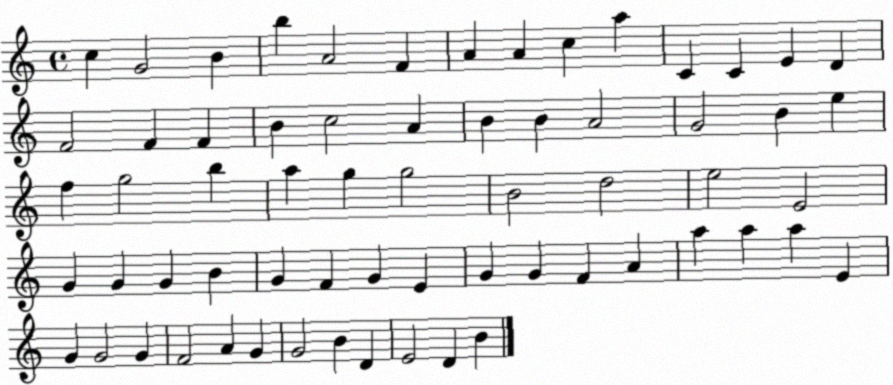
X:1
T:
M:C
L:1/8
K:C
c2 G4 B2 | b2 A4 F2 | A2 A2 c2 a2 | C2 C2 E2 D2 |
F4 F2 F2 | B2 c4 A2 | B2 B2 A4 | G4 B2 e2 |
f2 g4 b2 | a2 g2 g4 | B4 d4 | e4 E4 |
G2 G2 G2 B2 | G2 F2 G2 E2 | G2 G2 F2 A2 | a2 a2 a2 E2 |
G2 G4 G2 | F4 A2 G2 | G4 B2 D2 | E4 D2 B2 |]